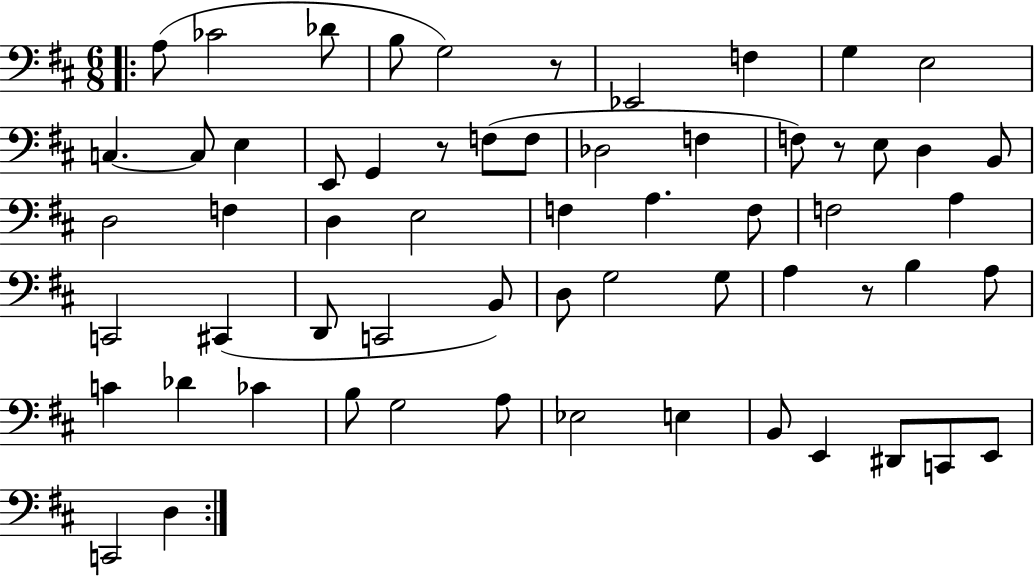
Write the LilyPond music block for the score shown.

{
  \clef bass
  \numericTimeSignature
  \time 6/8
  \key d \major
  \repeat volta 2 { \bar ".|:" a8( ces'2 des'8 | b8 g2) r8 | ees,2 f4 | g4 e2 | \break c4.~ c8 e4 | e,8 g,4 r8 f8( f8 | des2 f4 | f8) r8 e8 d4 b,8 | \break d2 f4 | d4 e2 | f4 a4. f8 | f2 a4 | \break c,2 cis,4( | d,8 c,2 b,8) | d8 g2 g8 | a4 r8 b4 a8 | \break c'4 des'4 ces'4 | b8 g2 a8 | ees2 e4 | b,8 e,4 dis,8 c,8 e,8 | \break c,2 d4 | }
}